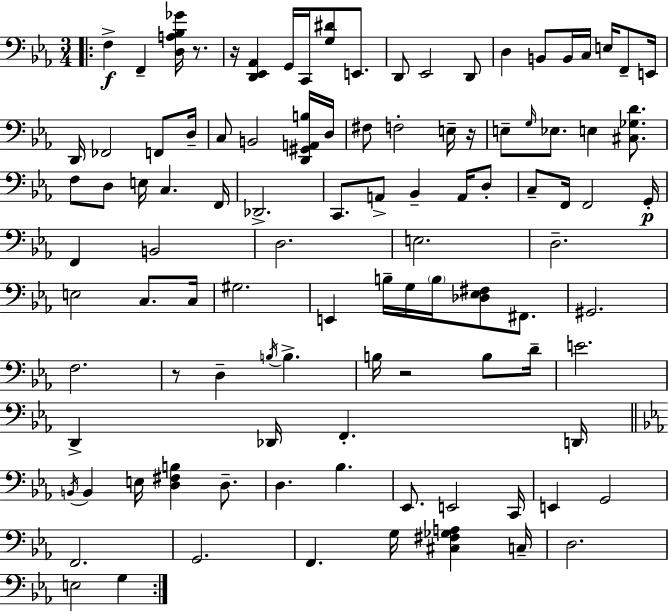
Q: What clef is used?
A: bass